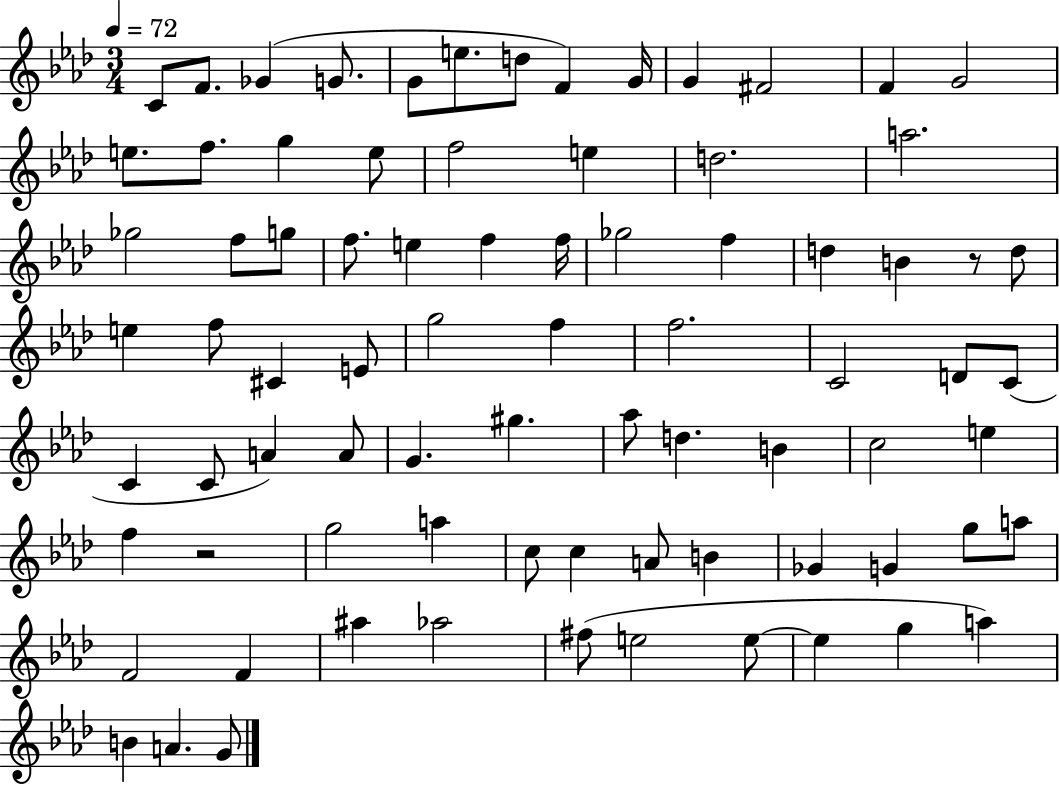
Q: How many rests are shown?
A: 2